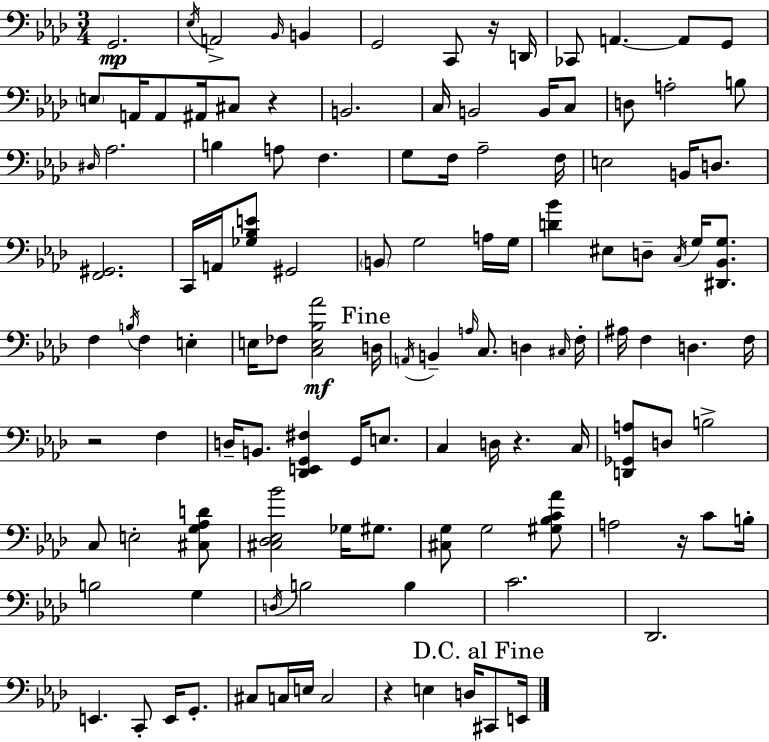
G2/h. {Eb3/s} A2/h {Bb2/s} B2/q G2/h C2/e R/s D2/s Cb2/e A2/q. A2/e G2/e E3/e A2/s A2/e A#2/s C#3/e R/q B2/h. C3/s B2/h B2/s C3/e D3/e A3/h B3/e {D#3/s} Ab3/h. B3/q A3/e F3/q. G3/e F3/s Ab3/h F3/s E3/h B2/s D3/e. [F2,G#2]/h. C2/s A2/s [Gb3,Bb3,E4]/e G#2/h B2/e G3/h A3/s G3/s [D4,Bb4]/q E#3/e D3/e {C3/s} G3/s [D#2,Bb2,G3]/e. F3/q {B3/s} F3/q E3/q E3/s Fb3/e [C3,E3,Bb3,Ab4]/h D3/s {A2/s} B2/q {A3/s} C3/e. D3/q {C#3/s} F3/s A#3/s F3/q D3/q. F3/s R/h F3/q D3/s B2/e. [Db2,E2,G2,F#3]/q G2/s E3/e. C3/q D3/s R/q. C3/s [D2,Gb2,A3]/e D3/e B3/h C3/e E3/h [C#3,G3,Ab3,D4]/e [C#3,Db3,Eb3,Bb4]/h Gb3/s G#3/e. [C#3,G3]/e G3/h [G#3,Bb3,C4,Ab4]/e A3/h R/s C4/e B3/s B3/h G3/q {D3/s} B3/h B3/q C4/h. Db2/h. E2/q. C2/e E2/s G2/e. C#3/e C3/s E3/s C3/h R/q E3/q D3/s C#2/e E2/s